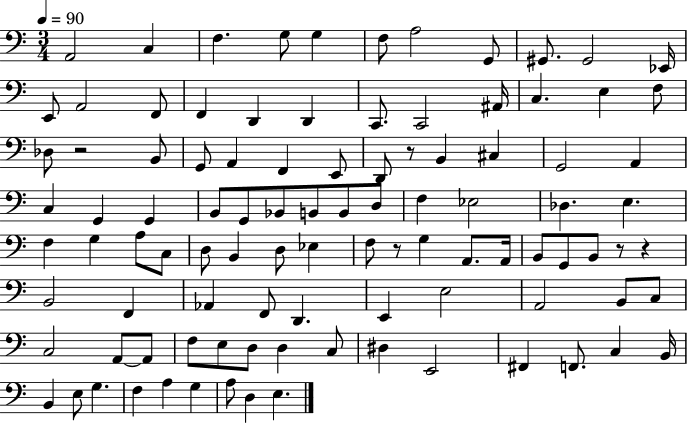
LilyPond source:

{
  \clef bass
  \numericTimeSignature
  \time 3/4
  \key c \major
  \tempo 4 = 90
  a,2 c4 | f4. g8 g4 | f8 a2 g,8 | gis,8. gis,2 ees,16 | \break e,8 a,2 f,8 | f,4 d,4 d,4 | c,8. c,2 ais,16 | c4. e4 f8 | \break des8 r2 b,8 | g,8 a,4 f,4 e,8 | d,8 r8 b,4 cis4 | g,2 a,4 | \break c4 g,4 g,4 | b,8 g,8 bes,8 b,8 b,8 d8 | f4 ees2 | des4. e4. | \break f4 g4 a8 c8 | d8 b,4 d8 ees4 | f8 r8 g4 a,8. a,16 | b,8 g,8 b,8 r8 r4 | \break b,2 f,4 | aes,4 f,8 d,4. | e,4 e2 | a,2 b,8 c8 | \break c2 a,8~ a,8 | f8 e8 d8 d4 c8 | dis4 e,2 | fis,4 f,8. c4 b,16 | \break b,4 e8 g4. | f4 a4 g4 | a8 d4 e4. | \bar "|."
}